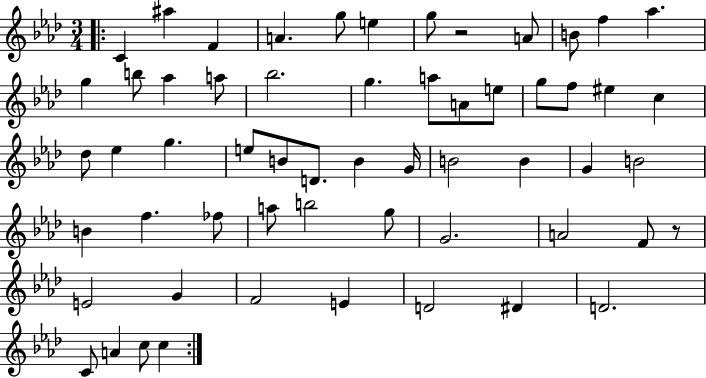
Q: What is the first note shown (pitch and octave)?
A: C4